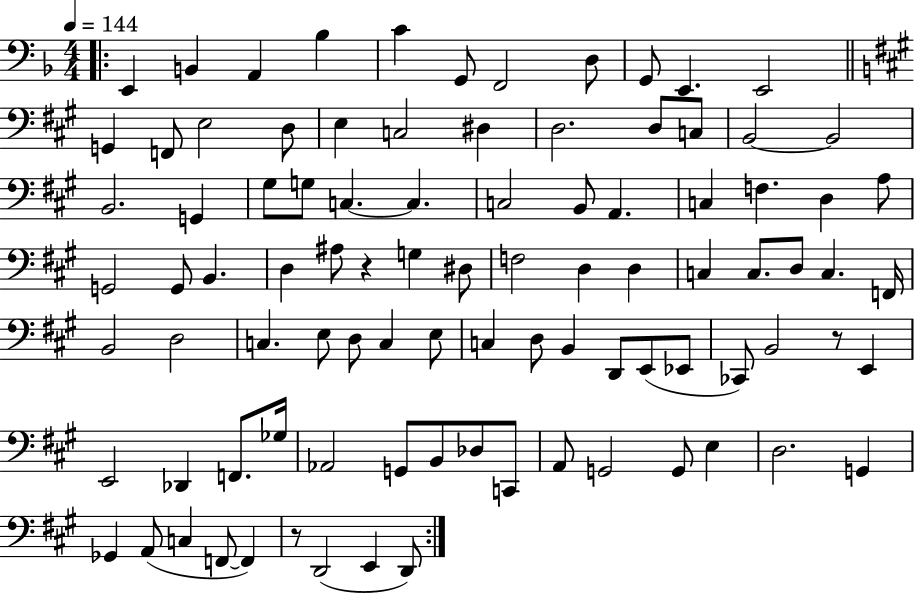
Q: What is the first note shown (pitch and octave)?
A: E2